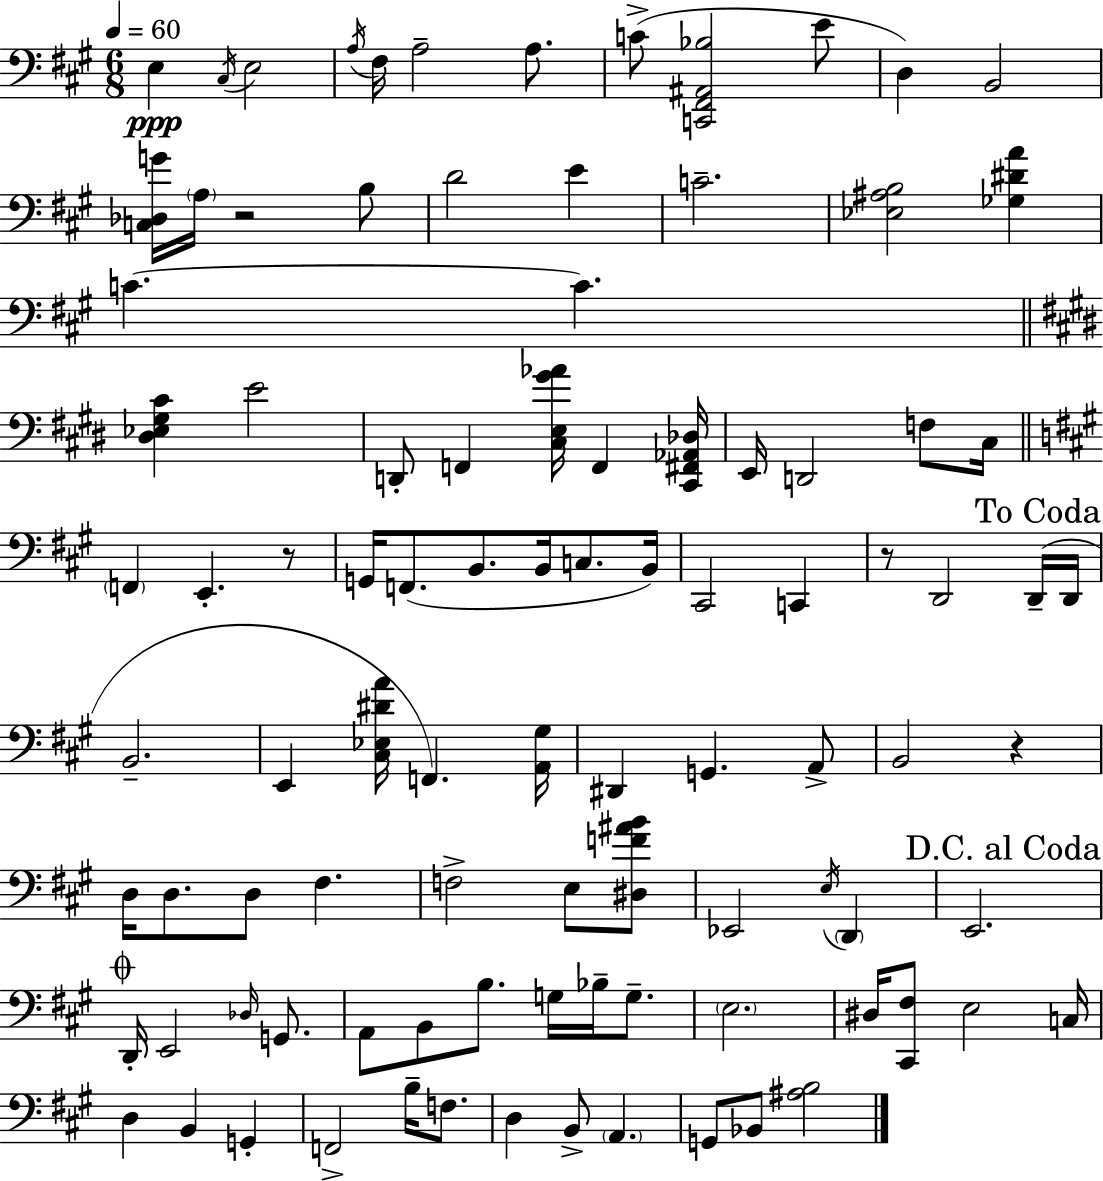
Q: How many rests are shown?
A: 4